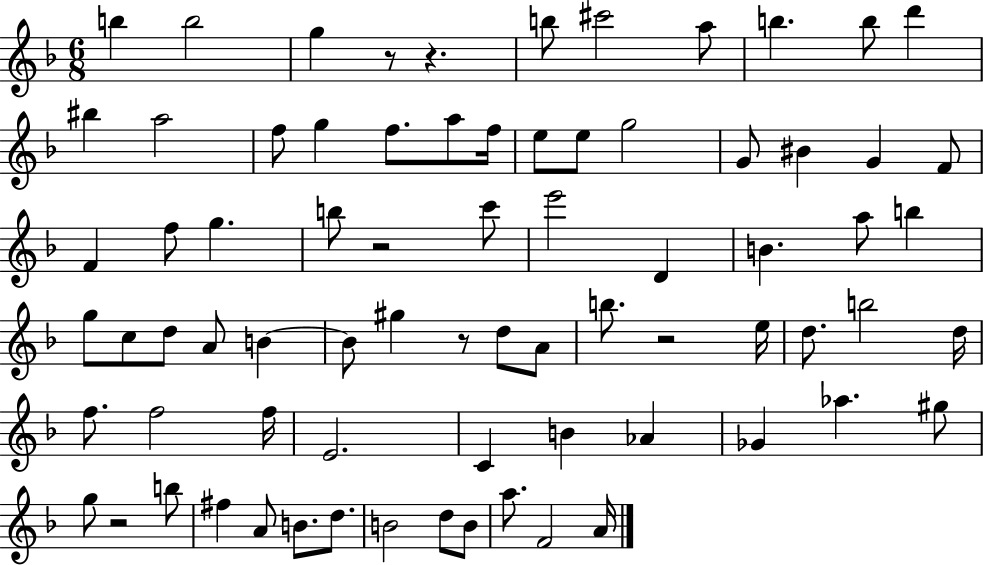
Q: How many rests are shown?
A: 6